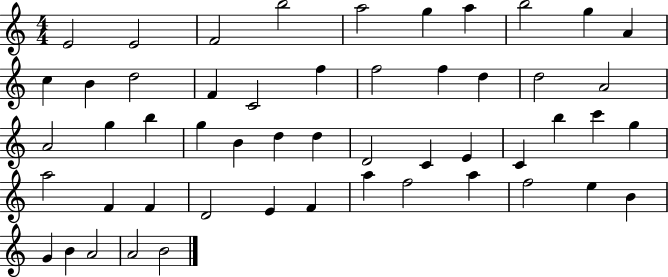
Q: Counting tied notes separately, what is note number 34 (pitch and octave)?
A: C6